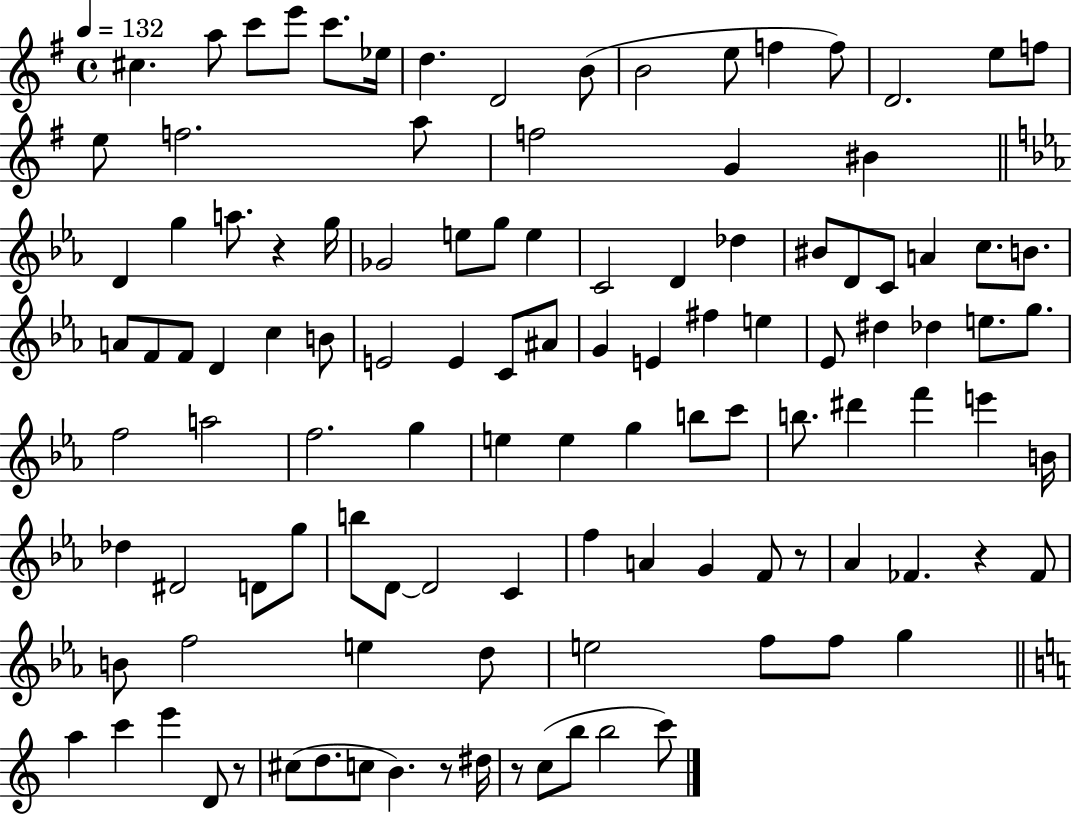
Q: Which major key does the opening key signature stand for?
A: G major